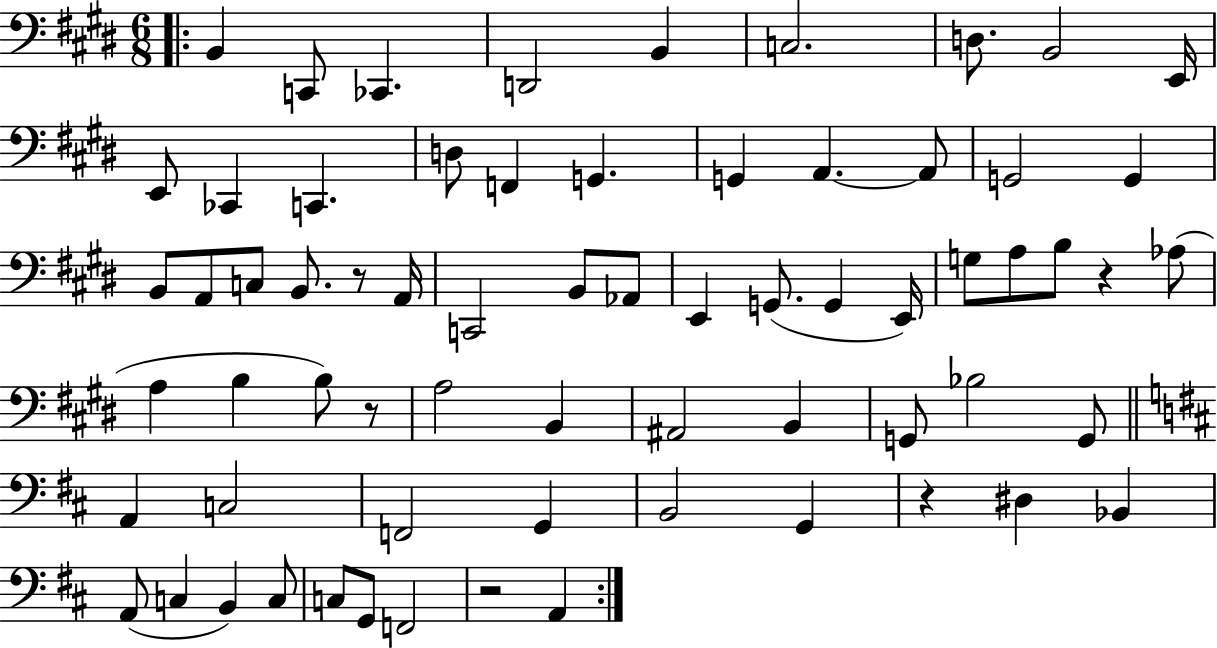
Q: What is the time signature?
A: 6/8